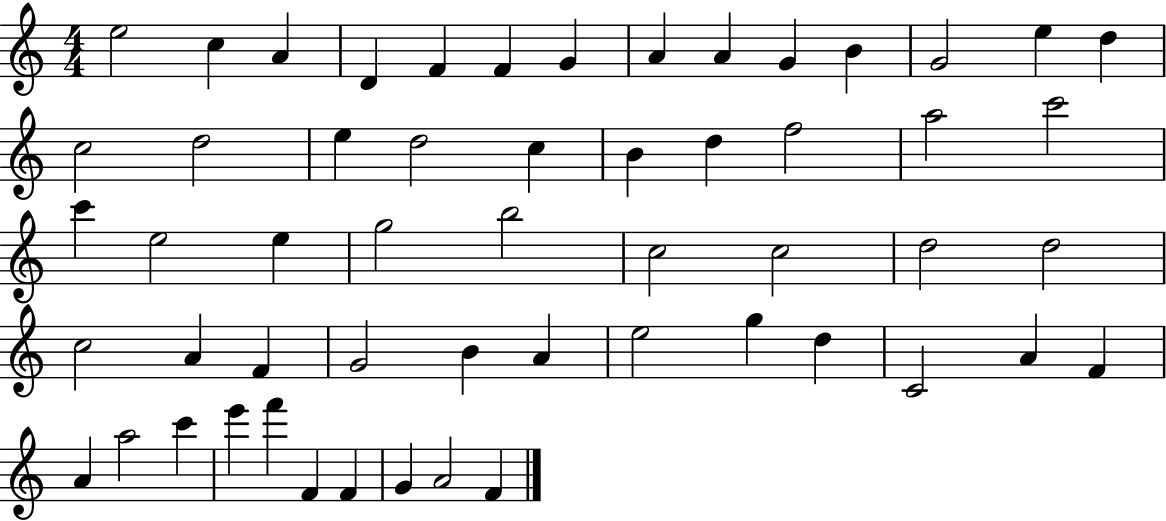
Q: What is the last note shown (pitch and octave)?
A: F4